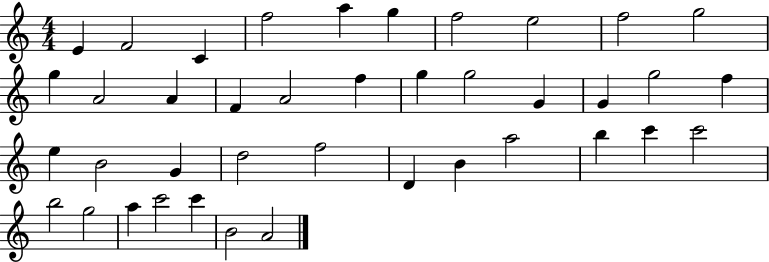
X:1
T:
M:4/4
L:1/8
K:C
E2 F4 C2 | f4 a2 g2 | f4 e4 | f4 g4 |
g2 A4 A2 | F2 A4 f2 | g2 g4 G2 | G2 g4 f2 |
e2 B4 G2 | d4 f4 | D2 B2 a4 | b2 c'2 c'4 |
b4 g4 | a2 c'4 c'2 | B4 A4 |]